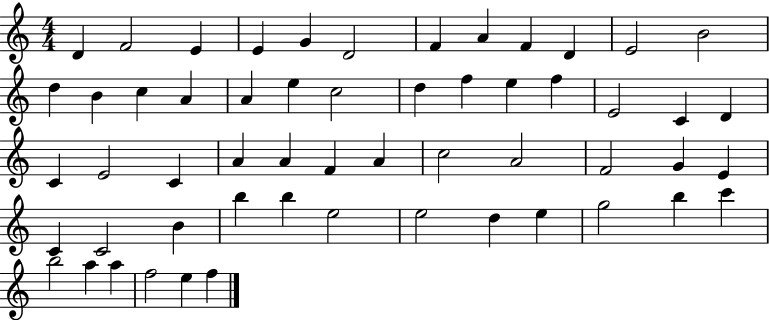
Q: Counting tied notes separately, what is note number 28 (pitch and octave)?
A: E4